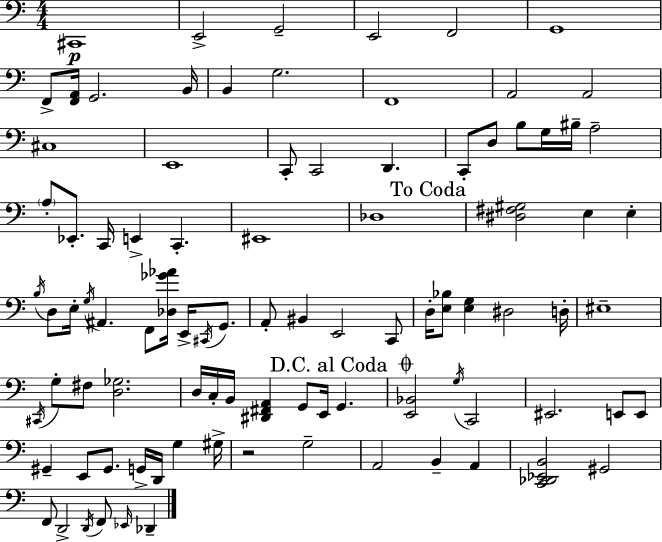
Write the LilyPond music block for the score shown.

{
  \clef bass
  \numericTimeSignature
  \time 4/4
  \key c \major
  cis,1\p | e,2-> g,2-- | e,2 f,2 | g,1 | \break f,8-> <f, a,>16 g,2. b,16 | b,4 g2. | f,1 | a,2 a,2 | \break cis1 | e,1 | c,8-. c,2 d,4. | c,8-. d8 b8 g16 bis16-- a2-- | \break \parenthesize a8-. ees,8.-. c,16 e,4-> c,4.-. | eis,1 | des1 | \once \override Score.RehearsalMark.break-visibility = #begin-of-line-invisible \once \override Score.RehearsalMark.self-alignment-X = #RIGHT \mark "To Coda" <dis fis gis>2 e4 e4-. | \break \acciaccatura { b16 } d8 e16-. \acciaccatura { g16 } ais,4. f,8 <des ges' aes'>16 e,16-> \acciaccatura { cis,16 } g,8. | a,8-. bis,4 e,2 c,8 | d16-. <e bes>8 <e g>4 dis2 d16-. | eis1-- | \break \acciaccatura { cis,16 } g8-. fis8 <d ges>2. | d16 c16-. b,16 <dis, fis, a,>4 g,8 e,16 g,4. | \once \override Score.RehearsalMark.break-visibility = #begin-of-line-invisible \once \override Score.RehearsalMark.self-alignment-X = #RIGHT \mark "D.C. al Coda" <>^\markup { \musicglyph "scripts.coda" } <e, bes,>2 \acciaccatura { g16 } c,2 | eis,2. e,8 e,8 | \break gis,4-- e,8 gis,8. g,16-> d,16 g4 gis16-> | r2 g2-- | a,2 b,4-- a,4 | <c, des, ees, b,>2 gis,2 | \break f,8 d,2-> \acciaccatura { d,16 } f,8 \grace { ees,16 } des,4-- | \bar "|."
}